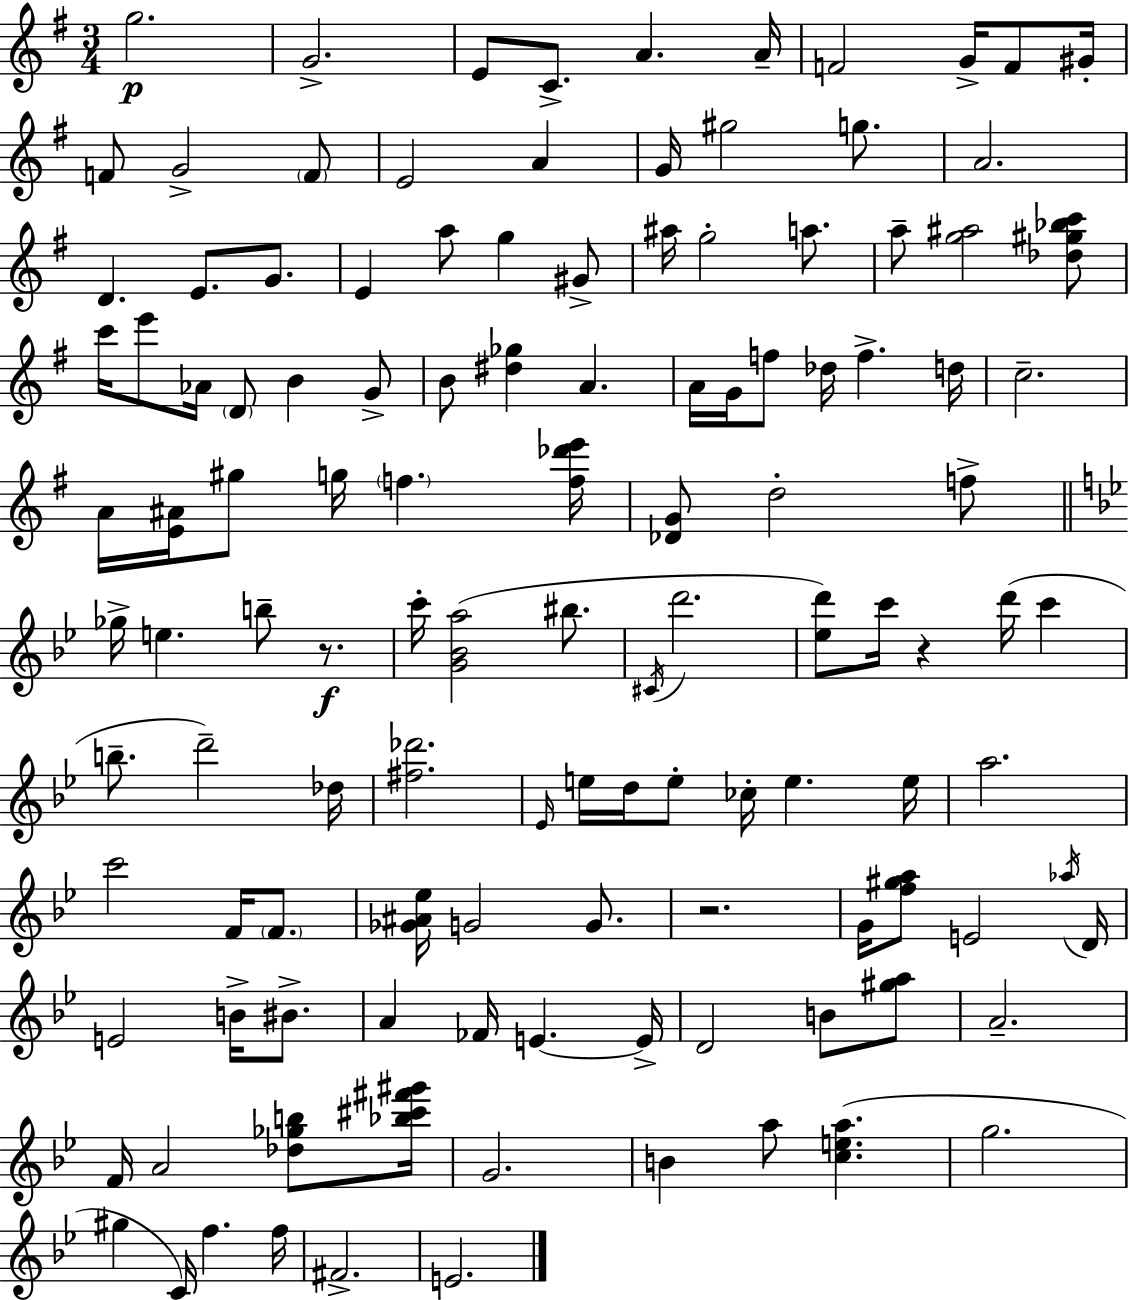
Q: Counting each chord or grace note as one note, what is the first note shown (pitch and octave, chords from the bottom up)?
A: G5